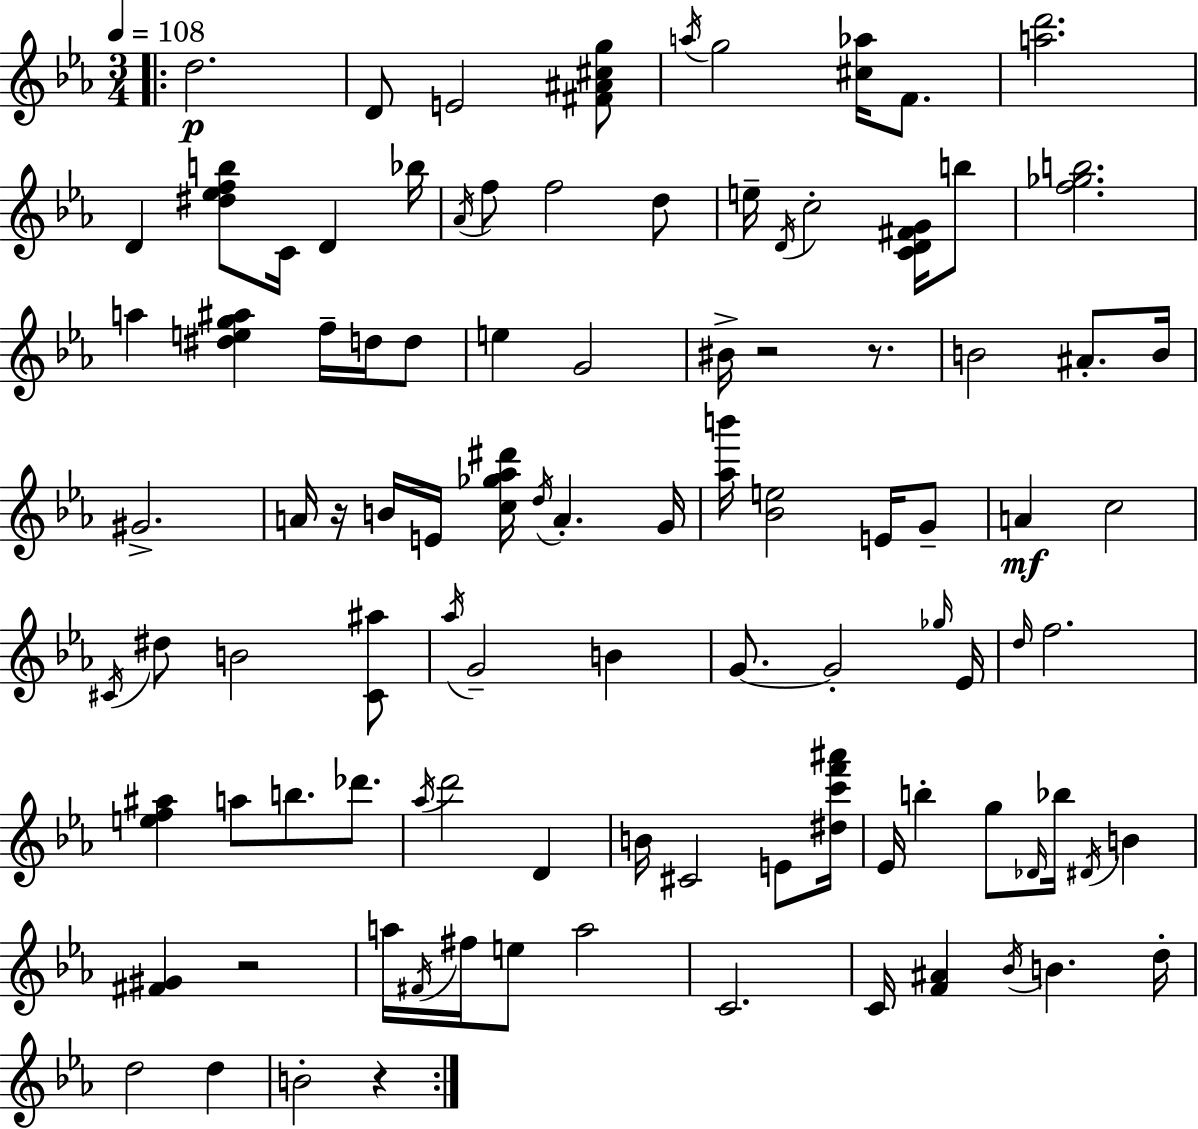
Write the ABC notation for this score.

X:1
T:
M:3/4
L:1/8
Q:1/4=108
K:Cm
|: !p!d6 | D =E4 [^F^A^cg] | {/=a/2} g4 [^c_a]/2 F3/2 | [=ad']6 |
D2 [^def=b] C/2 =D2 _b/2 | {/A/2} f f4 d | !tenuto!=e/2 {/D/2} .c4 [CD^FG]/2 =b | [f_g=b]6 |
=a2 [^d=eg^a]2 !tenuto!f/2 =d/2 =d | =e2 G4 | !accent!^B/2 z4 z3/2 | =B4 .^A3/2 =B/2 |
!accent!^G6 | =A/2 z/2 =B/2 =E/2 [c_g_a^d']/2 {/=d/2} .=A3 =G/2 | [a=b']/2 [_B=e]4 =E/2 !tenuto!G | !mf!=A2 c4 |
{/^C/2} ^d =B4 [^C^a] | {/a/2} !tenuto!G4 =B2 | G3/2- .G4 {_g/2} E/2 | {d/2} f6 |
[=ef^a]2 =a =b3/2 _d'3/2 | {/a/2} d'4 D2 | =B/2 ^C4 =E [^d=c'f'^a']/2 | E/2 .=b2 g {_D/2} _b/2 {/^D/2} =B2 |
[^F^G]2 z4 | =a/2 {/^F/2} ^f/2 =e =a4 | C6 | C/2 [F^A]2 {/B/2} =B3 .d/2 |
d4 d2 | .=B4 z2 :|